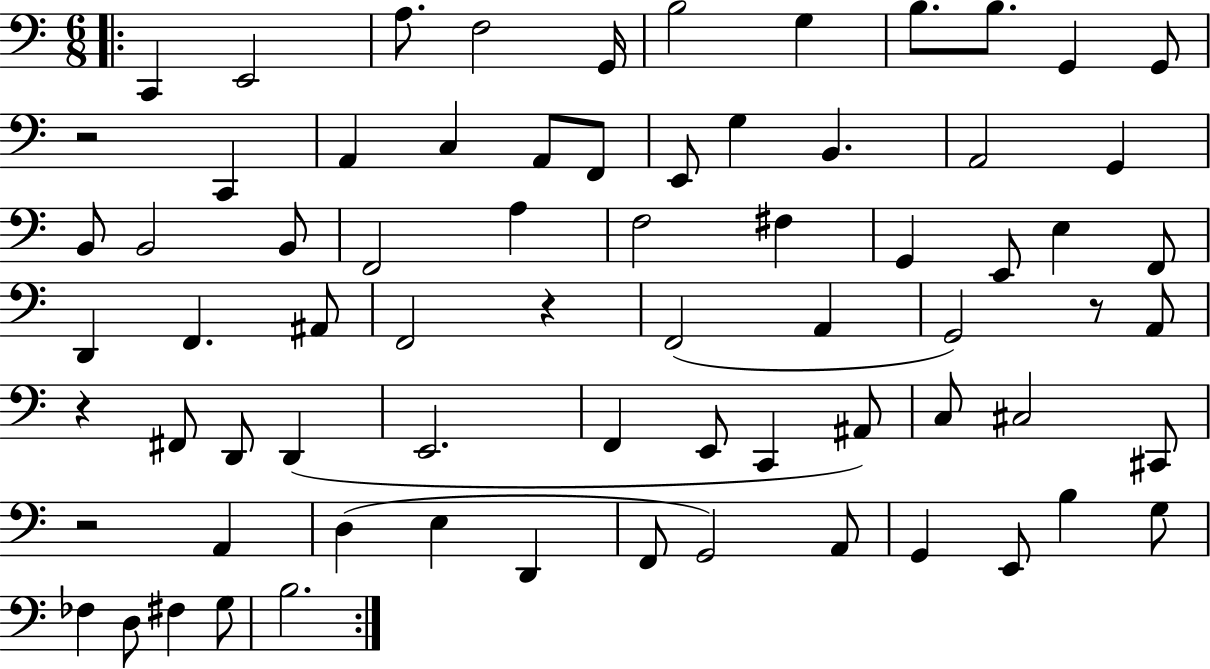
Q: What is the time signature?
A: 6/8